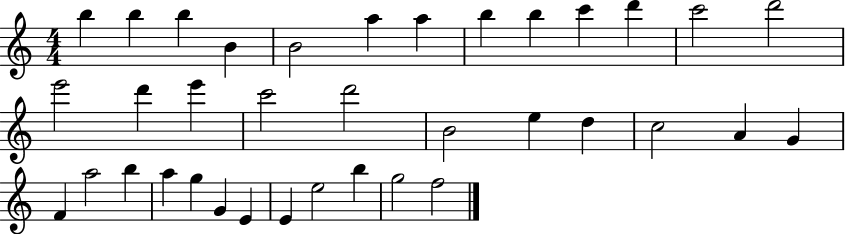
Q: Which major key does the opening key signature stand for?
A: C major